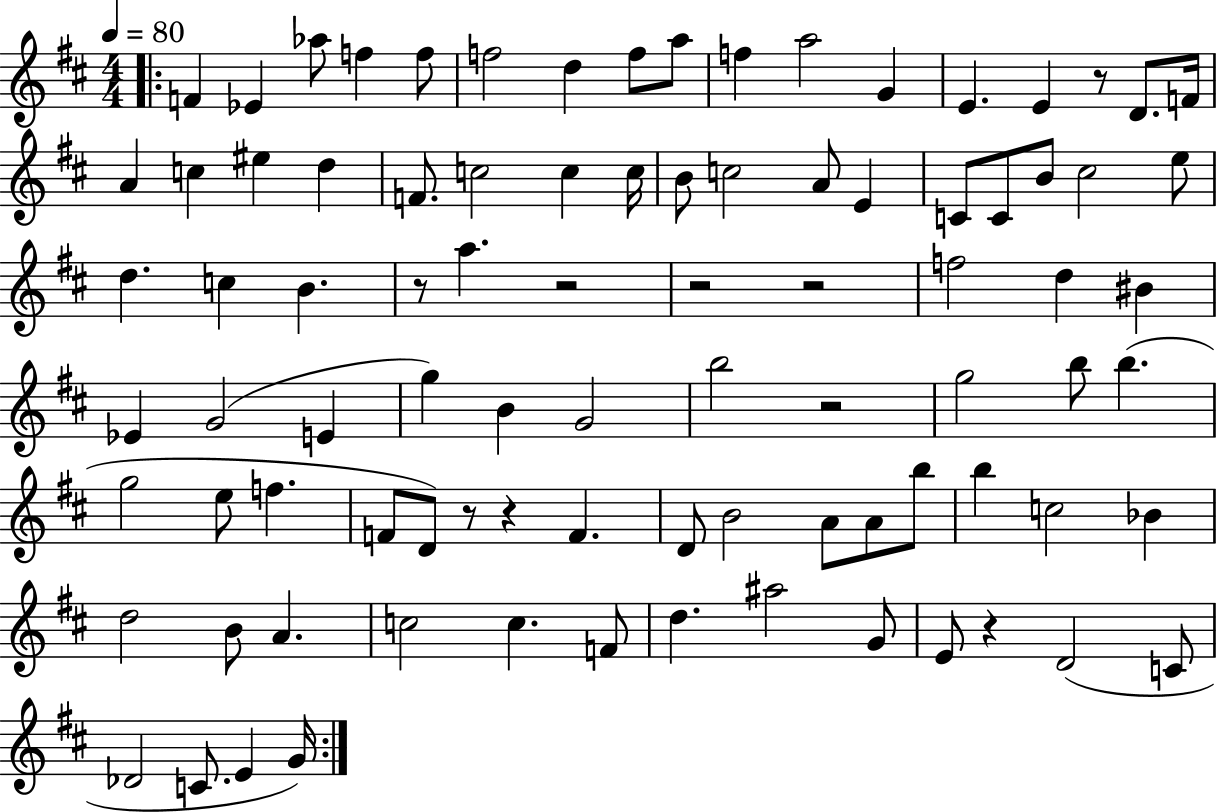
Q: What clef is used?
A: treble